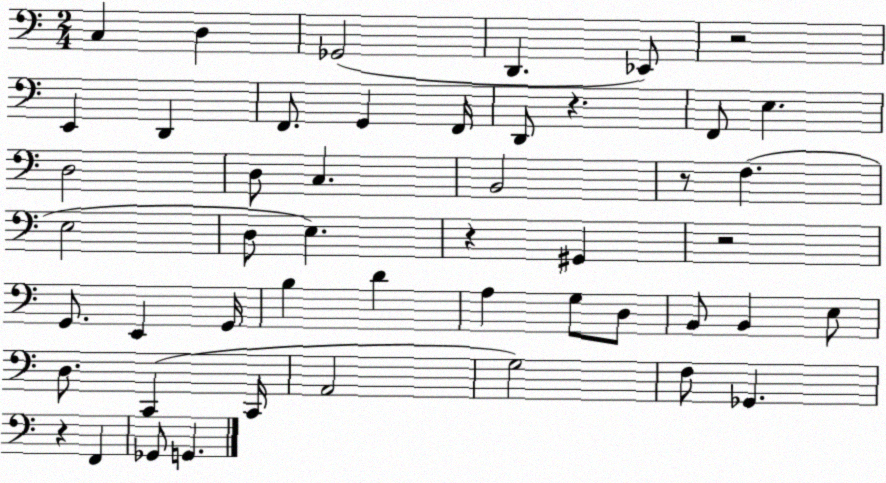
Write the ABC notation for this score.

X:1
T:
M:2/4
L:1/8
K:C clef=bass
C,2 D,2 | (_G,,4 | D,,3 _E,,) | z4 |
E,,2 D,,2 | F,,3/2 G,,2 F,,/2 | D,, z3 | F,, E,3 |
D,4 | D, C,3 | B,,4 | z (F,3 |
E,4 | D, E,3) | z2 ^G,,2 | z4 |
G,,3/2 E,,2 G,,/2 | B,2 D2 | A,2 G, D, | B,, B,,2 E, |
D,3/2 (C,,2 C,,/2 | A,,4 | G,4) | F, _G,,3 |
z2 F,,2 | _G,, =G,,3 |]